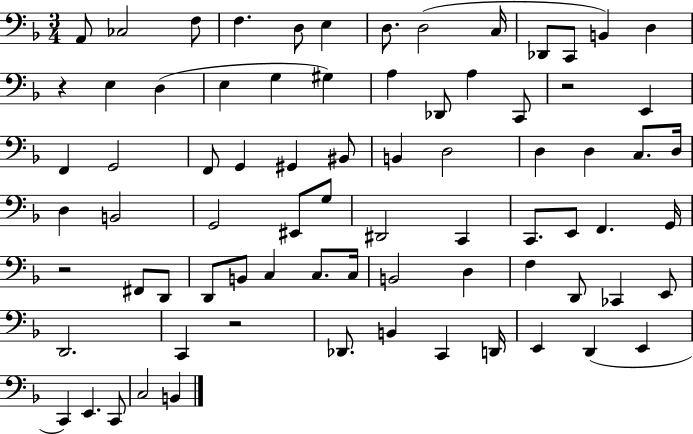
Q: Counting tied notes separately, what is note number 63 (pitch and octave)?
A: B2